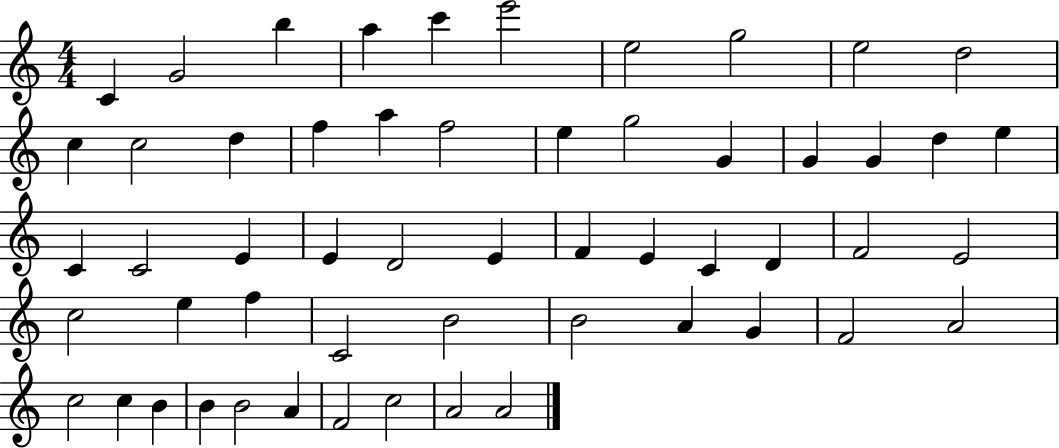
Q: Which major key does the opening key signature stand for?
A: C major